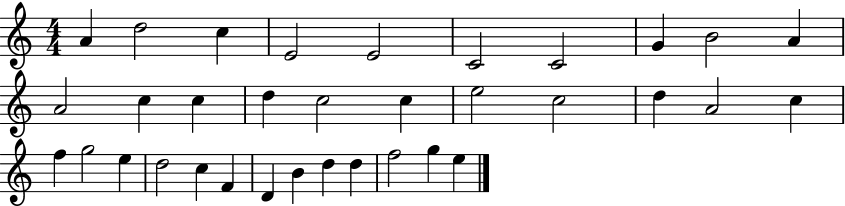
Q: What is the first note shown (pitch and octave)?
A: A4